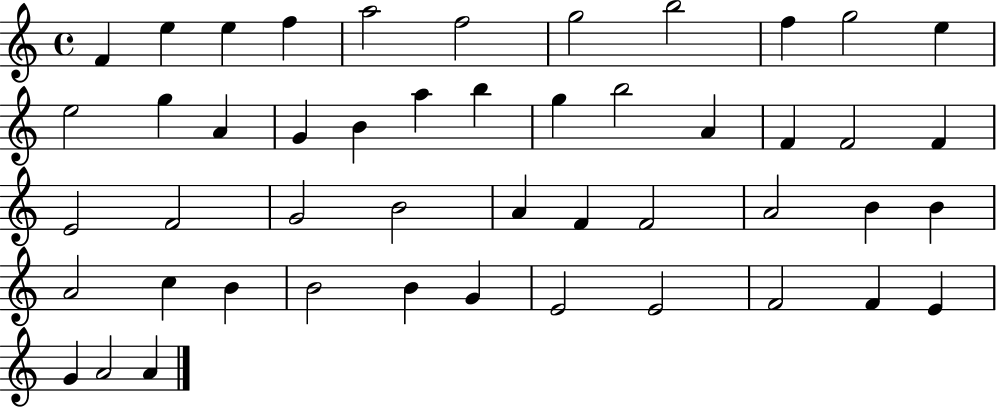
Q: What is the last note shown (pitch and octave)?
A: A4